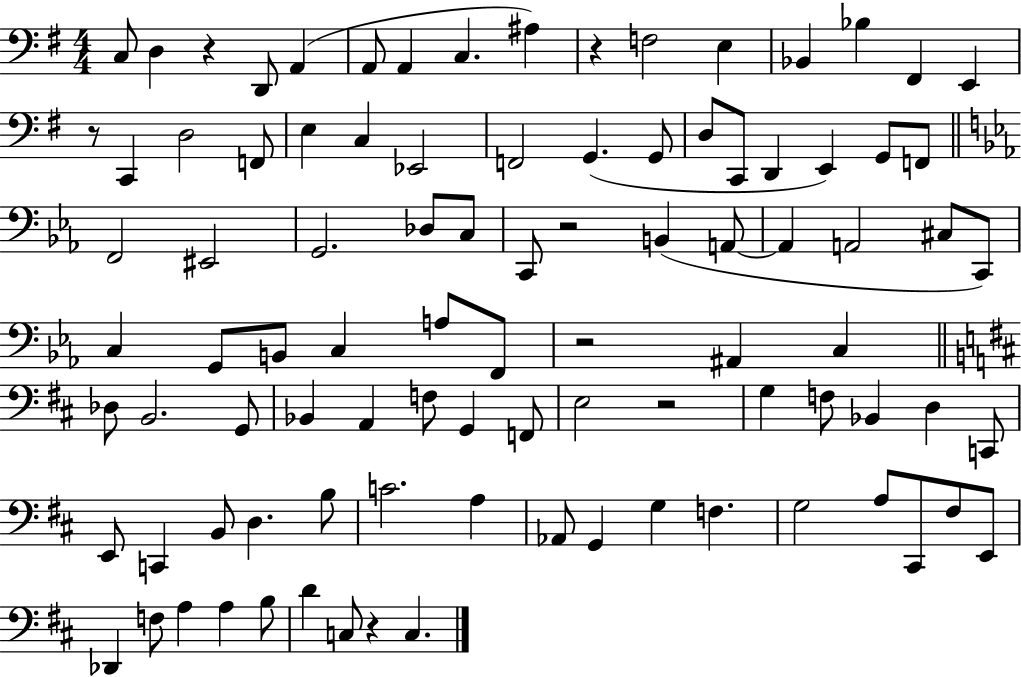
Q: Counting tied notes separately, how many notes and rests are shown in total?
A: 94